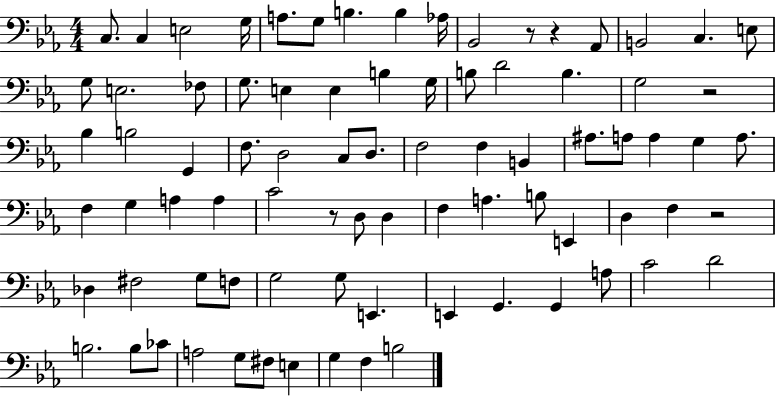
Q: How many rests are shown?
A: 5